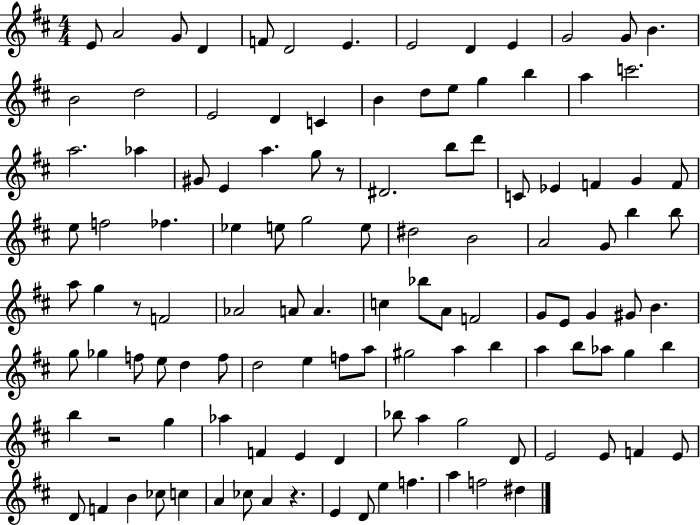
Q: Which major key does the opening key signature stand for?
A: D major